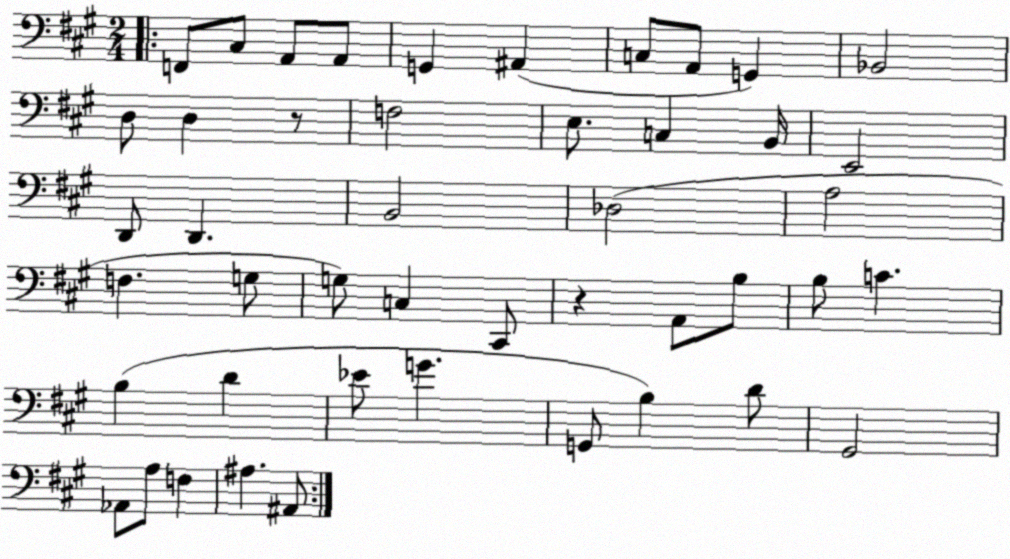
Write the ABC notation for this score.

X:1
T:
M:2/4
L:1/8
K:A clef=bass
|: =F,, C, A,, A,, | =G,,2 (^A,,2 | =C, A,, =G,,2) | _B,,4 |
D, D,2 z | =F,4 | E,3/2 =C,2 B,,/2 | E,,4 |
D,, D,,3 | B,,4 | (_D,4 | A,4 |
=F,3 =G, | =G,) =C,2 ^C,, | z2 A,, B, | B, =C3 |
(B,2 D2 | _E =G3 | =G,, B,2) D | G,,4 |
_A,, =A, =F,2 | ^A,3 ^A,, :|